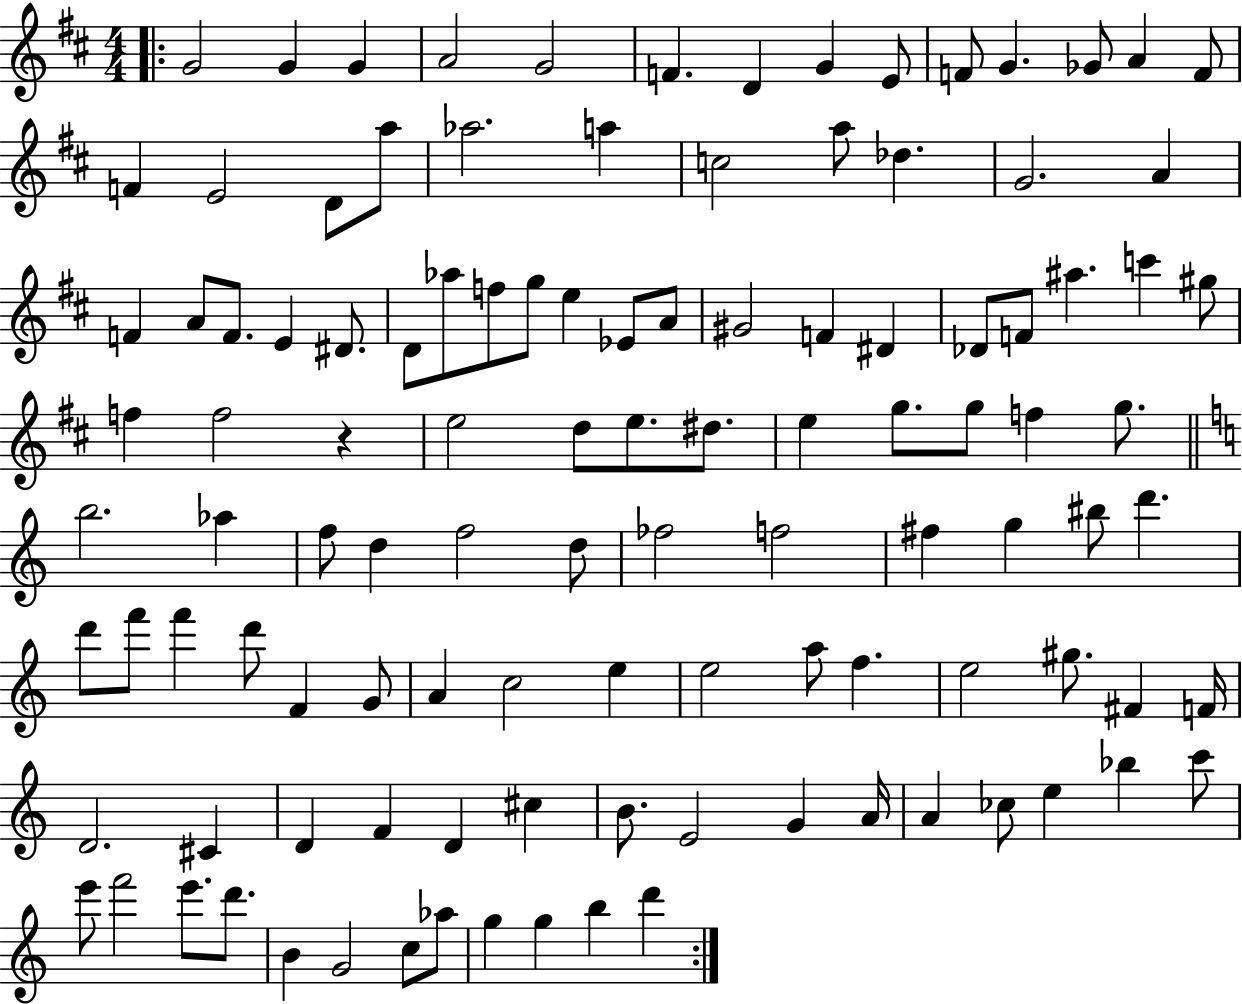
X:1
T:
M:4/4
L:1/8
K:D
|: G4 G2 G2 | A4 G4 | =F3 D2 G2 E | =F G3 _G A2 =F |
=F2 E4 D a | _a6 =a2 | =c4 a _d3 | G6 A2 |
=F2 A =F3/2 E2 ^D3/2 | D _a =f g e2 _E =A | ^G4 =F2 ^D2 | _D =F ^a3 =c'2 ^g |
=f2 =f4 z2 | e4 d e3/2 ^d3/2 | e2 g3/2 g =f2 g3/2 ||
K:C
b6 _a2 | f d2 f4 d | _f4 =f4 | ^f2 g2 ^b d'3 |
d' f' f'2 d' F2 G | A2 c4 e2 | e4 a f3 | e4 ^g3/2 ^F2 =F/2 |
D6 ^C2 | D2 F2 D2 ^c2 | B3/2 E4 G2 A/2 | A2 _c e2 _b2 =c' |
e' f'4 e'3/2 d'3/2 | B2 G4 c _a | g2 g2 b2 d'2 :|